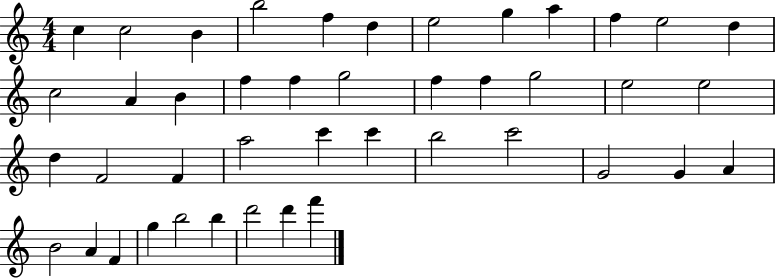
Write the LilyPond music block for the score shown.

{
  \clef treble
  \numericTimeSignature
  \time 4/4
  \key c \major
  c''4 c''2 b'4 | b''2 f''4 d''4 | e''2 g''4 a''4 | f''4 e''2 d''4 | \break c''2 a'4 b'4 | f''4 f''4 g''2 | f''4 f''4 g''2 | e''2 e''2 | \break d''4 f'2 f'4 | a''2 c'''4 c'''4 | b''2 c'''2 | g'2 g'4 a'4 | \break b'2 a'4 f'4 | g''4 b''2 b''4 | d'''2 d'''4 f'''4 | \bar "|."
}